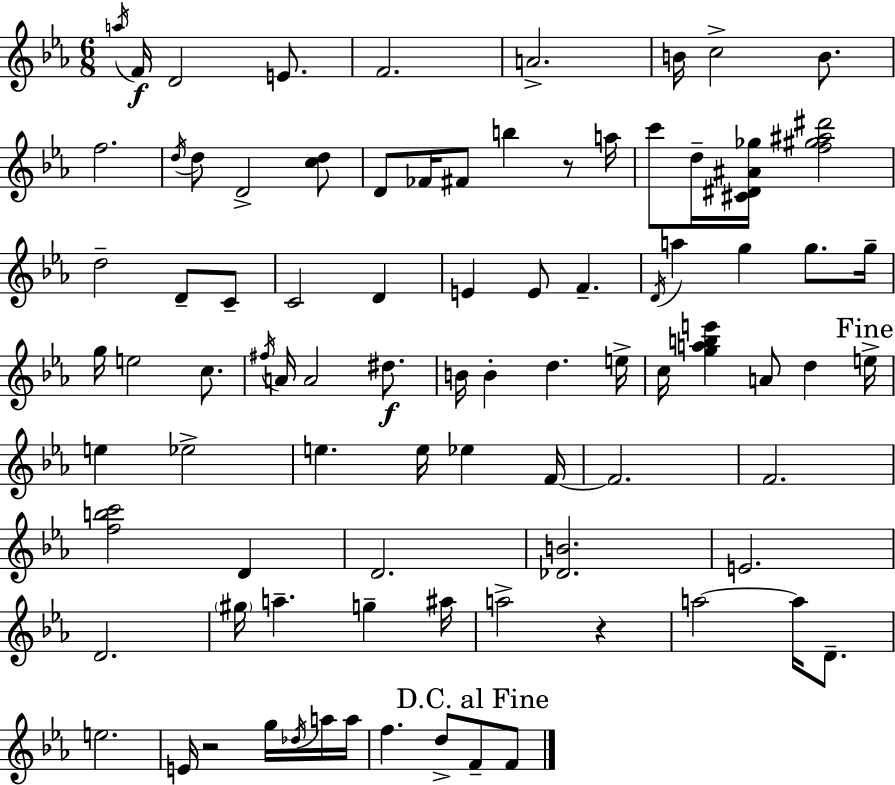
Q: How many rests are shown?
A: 3